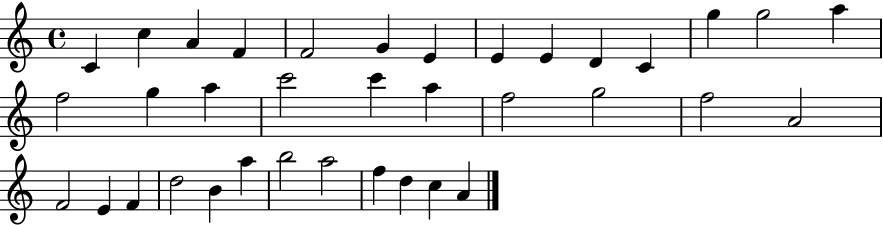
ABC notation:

X:1
T:
M:C
L:1/8
K:C
C2 c2 A2 F2 | F4 G2 E2 | E2 E2 D2 C2 | g2 g4 a2 |
f4 g2 a2 | c'4 c'2 a2 | f4 g4 | f4 A4 |
F4 E2 F2 | d4 B2 a2 | b4 a4 | f2 d2 c2 A2 |]